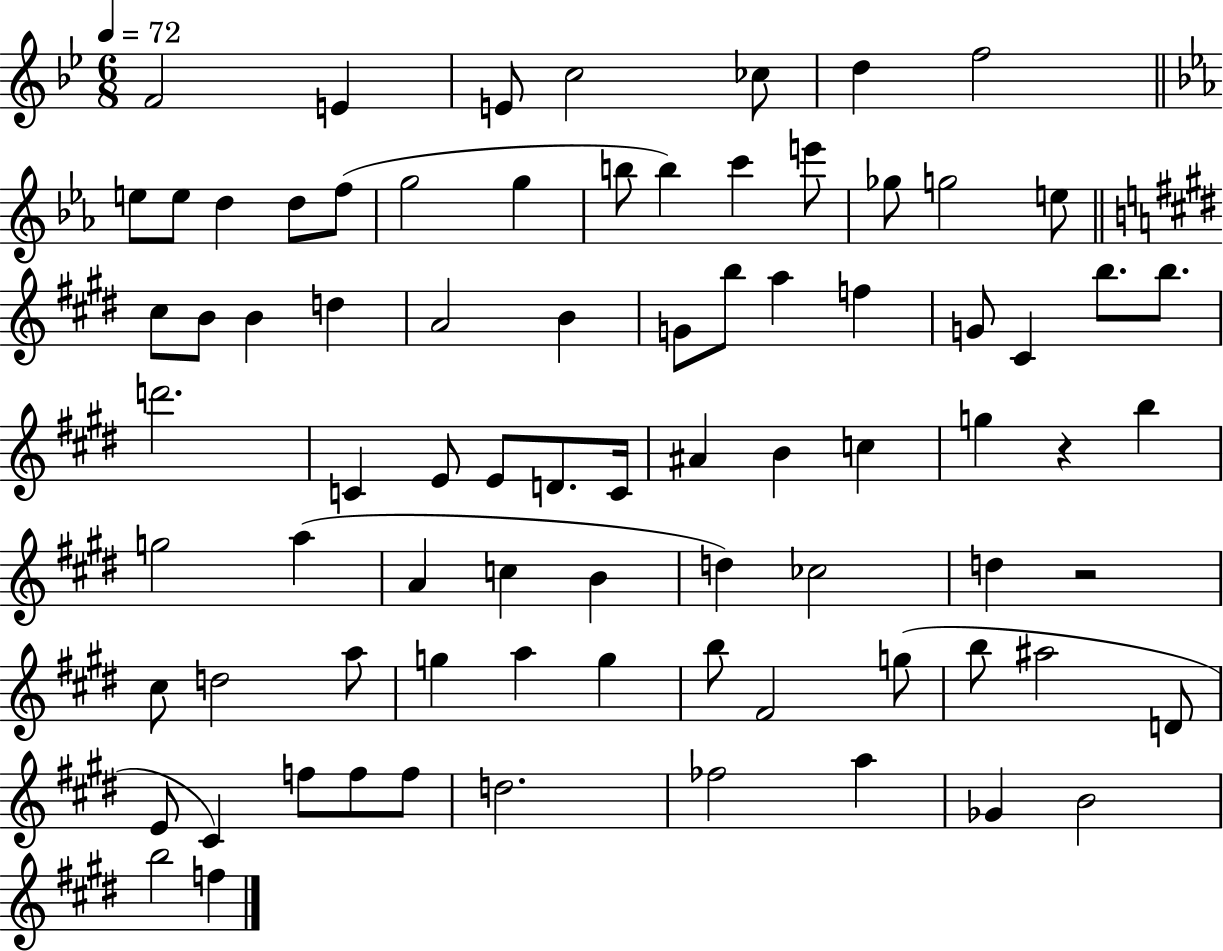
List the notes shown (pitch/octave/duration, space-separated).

F4/h E4/q E4/e C5/h Cb5/e D5/q F5/h E5/e E5/e D5/q D5/e F5/e G5/h G5/q B5/e B5/q C6/q E6/e Gb5/e G5/h E5/e C#5/e B4/e B4/q D5/q A4/h B4/q G4/e B5/e A5/q F5/q G4/e C#4/q B5/e. B5/e. D6/h. C4/q E4/e E4/e D4/e. C4/s A#4/q B4/q C5/q G5/q R/q B5/q G5/h A5/q A4/q C5/q B4/q D5/q Cb5/h D5/q R/h C#5/e D5/h A5/e G5/q A5/q G5/q B5/e F#4/h G5/e B5/e A#5/h D4/e E4/e C#4/q F5/e F5/e F5/e D5/h. Fb5/h A5/q Gb4/q B4/h B5/h F5/q